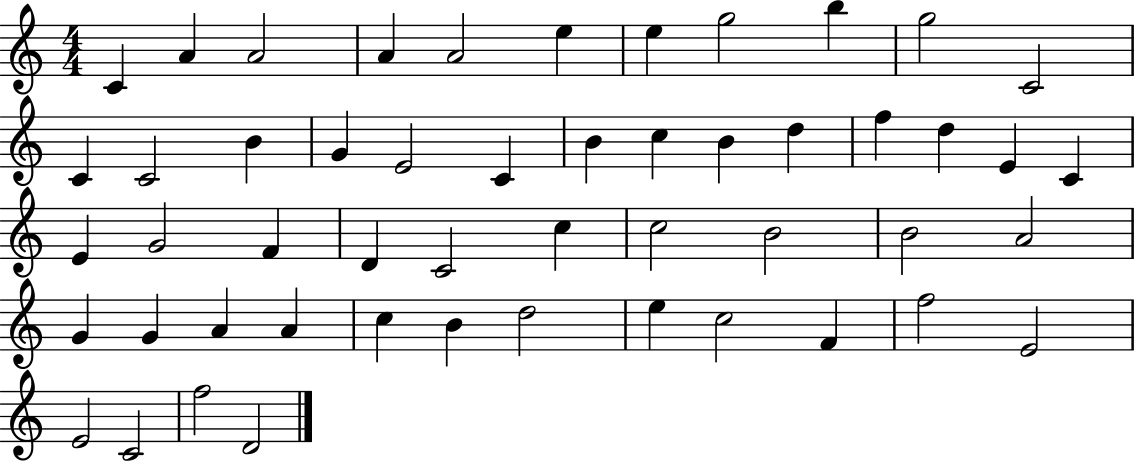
C4/q A4/q A4/h A4/q A4/h E5/q E5/q G5/h B5/q G5/h C4/h C4/q C4/h B4/q G4/q E4/h C4/q B4/q C5/q B4/q D5/q F5/q D5/q E4/q C4/q E4/q G4/h F4/q D4/q C4/h C5/q C5/h B4/h B4/h A4/h G4/q G4/q A4/q A4/q C5/q B4/q D5/h E5/q C5/h F4/q F5/h E4/h E4/h C4/h F5/h D4/h